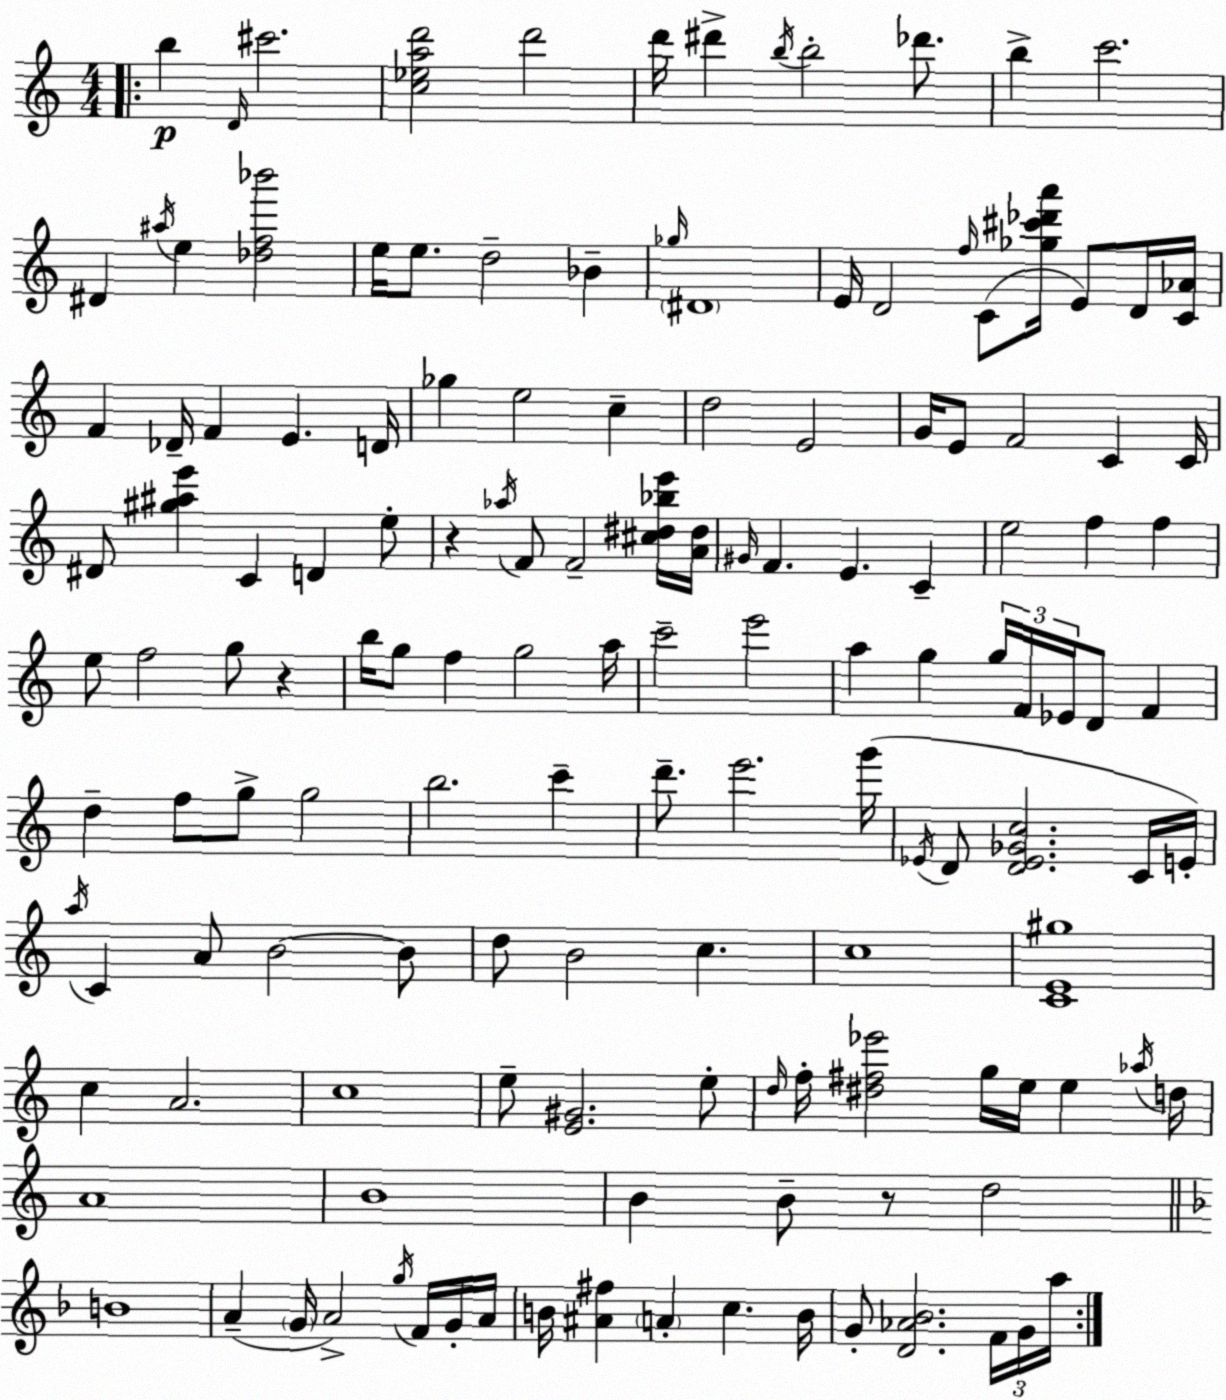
X:1
T:
M:4/4
L:1/8
K:C
|: !p!b2 {D/2} ^c'6 | [c_ead']4 d'4 | d'/2 !accent!^d'2 {/b/2} .b4 _d'3/2 | !accent!b2 c'6 |
^D2 {/^a/2} e2 [_df_b']4 | e/2 e3/2 !tenuto!d4 !tenuto!_B2 | {_g/2} ^D8 | E/2 D4 {f/2} (C [_g^c'_d'a']/2 E) =D/2 [=C_A]/2 |
F2 !tenuto!_D/2 F2 E3 =D/2 | _g2 e4 !tenuto!c2 | d4 E4 | G/2 E F4 C2 C/2 |
^D [^g^ae']2 C2 =D2 .e | z2 {/_a/2} F !tenuto!F4 [^c^d_be']/2 [=A^d]/2 | {^G/2} F3 E3 !tenuto!C2 | e4 f2 f2 |
e f4 g z2 | b/2 g f2 g4 a/2 | !tenuto!c'4 e'4 | a2 g2 (3g/2 F/2 _E/2 D F2 |
!tenuto!d2 f !accent!g g4 | b6 !tenuto!c'2 | !tenuto!d'3/2 e'6 (g'/2 | {/_E/2} D [D_E_Gc]6 C/2 .=E/2) |
{/a/2} C2 A B4- B | d B4 c3 | c8 | [CE^g]8 |
c2 A6 | c8 | !tenuto!e [E^G]6 .e | {d/2} .f/2 [^d^f_e']4 g/2 =e/2 =e2 {/_a/2} =d/2 |
A8 | B8 | B2 !tenuto!B z d4 ||
K:F
=B8 | (!tenuto!A2 G/2 !accent!A4) {/g/2} F/2 .G/2 A/2 | =B/2 [^A^f]2 .=A2 c3 =B/2 | .G [D_AB]6 (3F/2 G/2 =a/2 :|